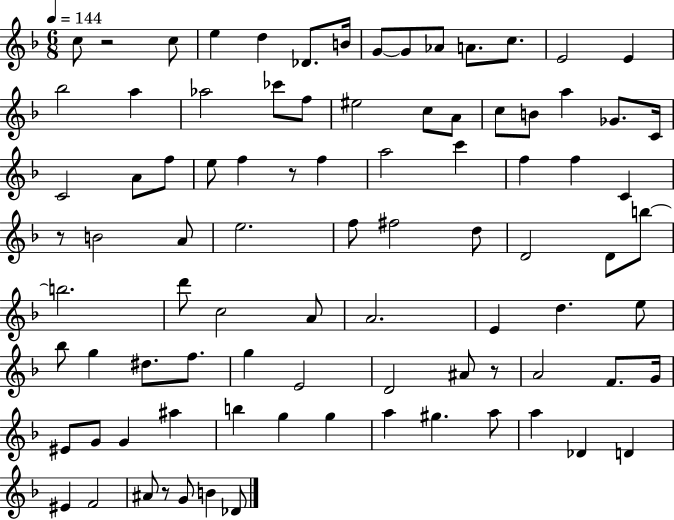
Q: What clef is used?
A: treble